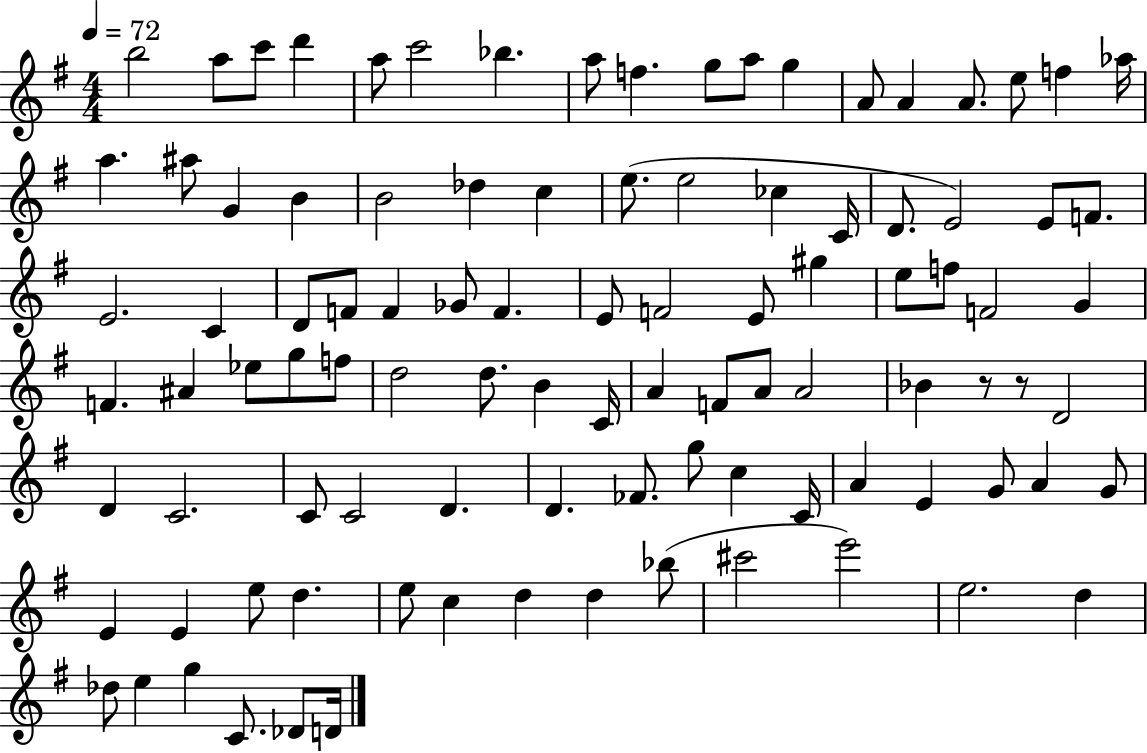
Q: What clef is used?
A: treble